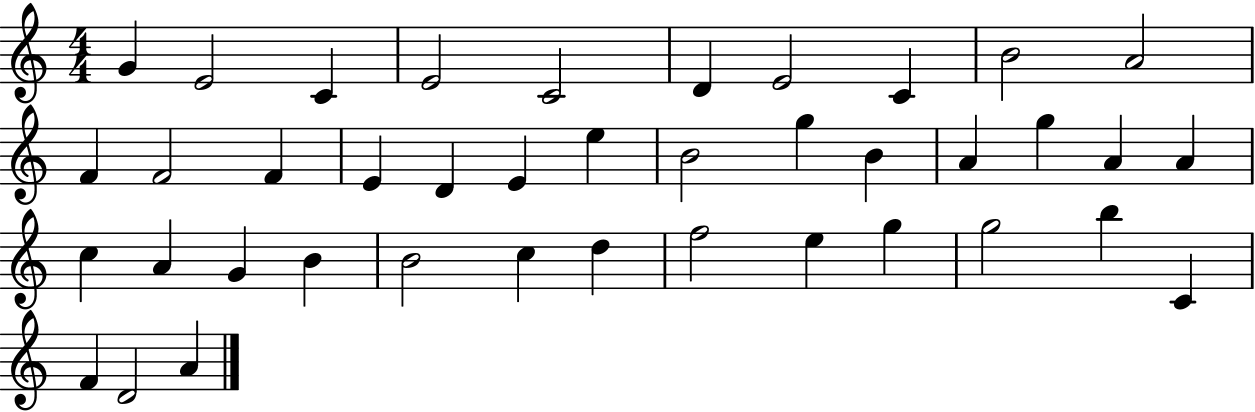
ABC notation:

X:1
T:
M:4/4
L:1/8
K:C
G2 E4 C2 | E4 C4 | D2 E4 C2 | B4 A4 |
F2 F4 F2 | E2 D2 E2 e2 | B4 g2 B2 | A2 g2 A2 A2 |
c2 A2 G2 B2 | B4 c2 d2 | f4 e2 g2 | g4 b2 C2 |
F2 D4 A2 |]